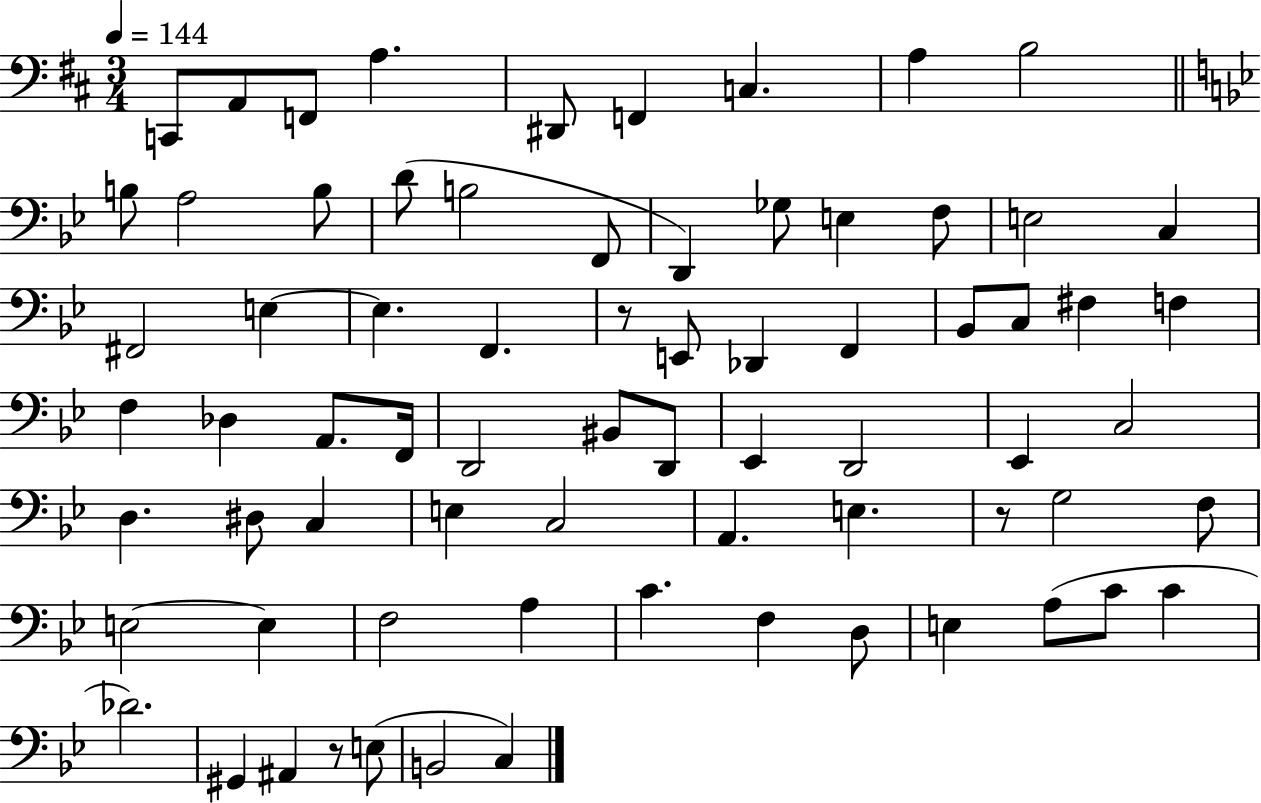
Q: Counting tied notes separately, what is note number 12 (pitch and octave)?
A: B3